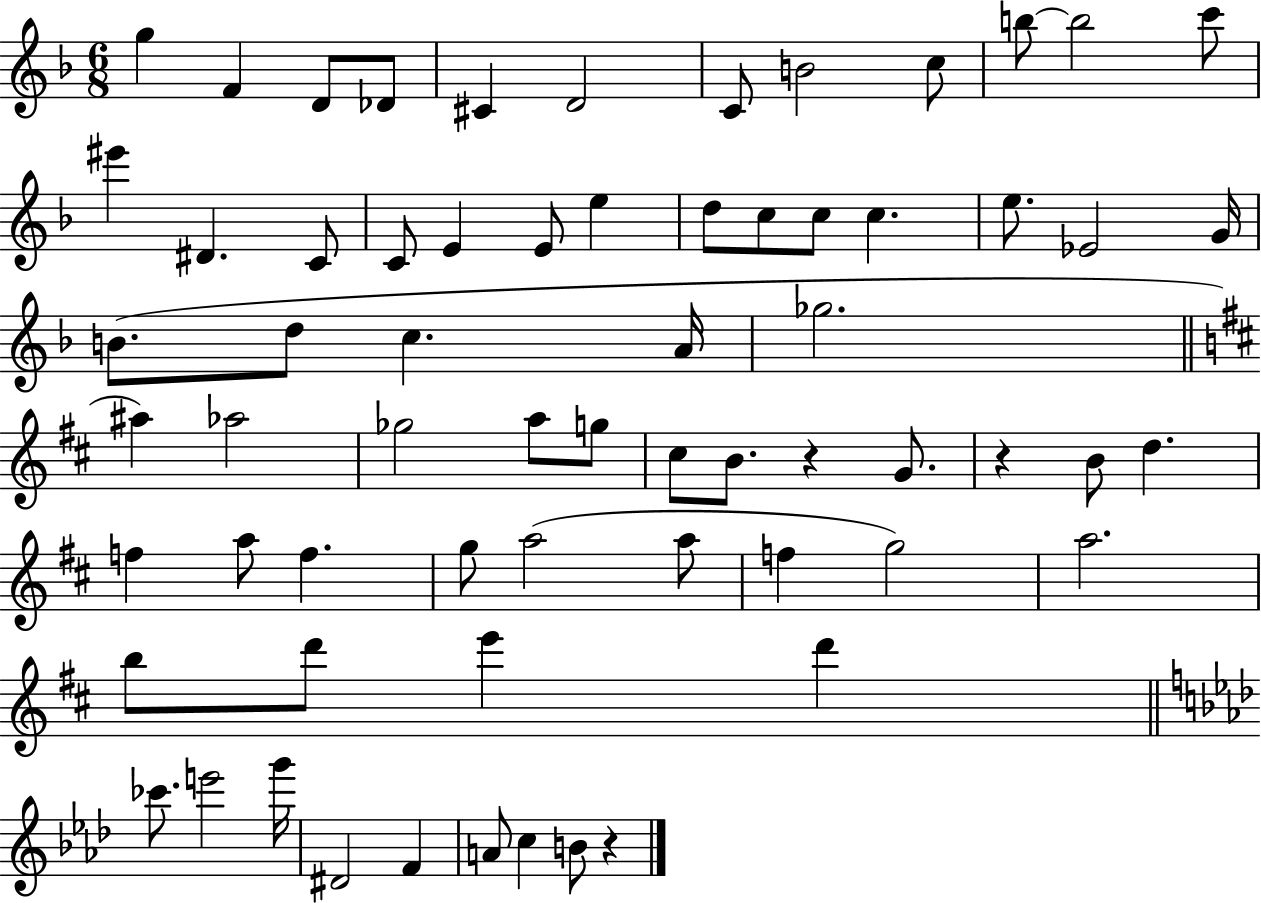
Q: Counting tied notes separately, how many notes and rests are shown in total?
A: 65